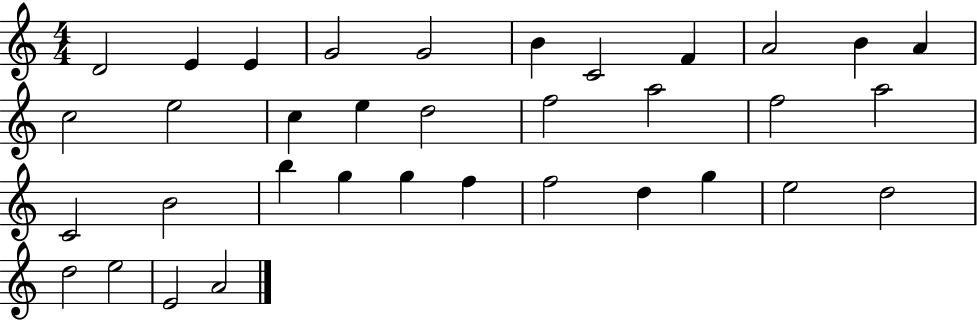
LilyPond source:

{
  \clef treble
  \numericTimeSignature
  \time 4/4
  \key c \major
  d'2 e'4 e'4 | g'2 g'2 | b'4 c'2 f'4 | a'2 b'4 a'4 | \break c''2 e''2 | c''4 e''4 d''2 | f''2 a''2 | f''2 a''2 | \break c'2 b'2 | b''4 g''4 g''4 f''4 | f''2 d''4 g''4 | e''2 d''2 | \break d''2 e''2 | e'2 a'2 | \bar "|."
}